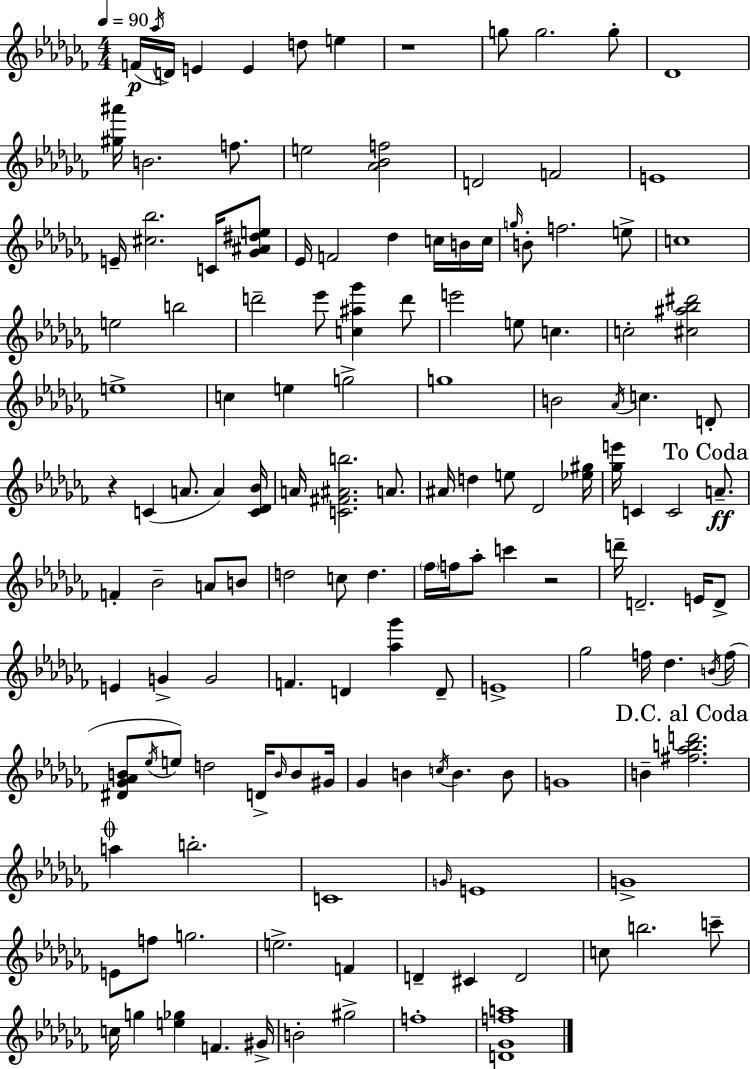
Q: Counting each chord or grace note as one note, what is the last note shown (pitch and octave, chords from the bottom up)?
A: [D4,Gb4,F5,A5]